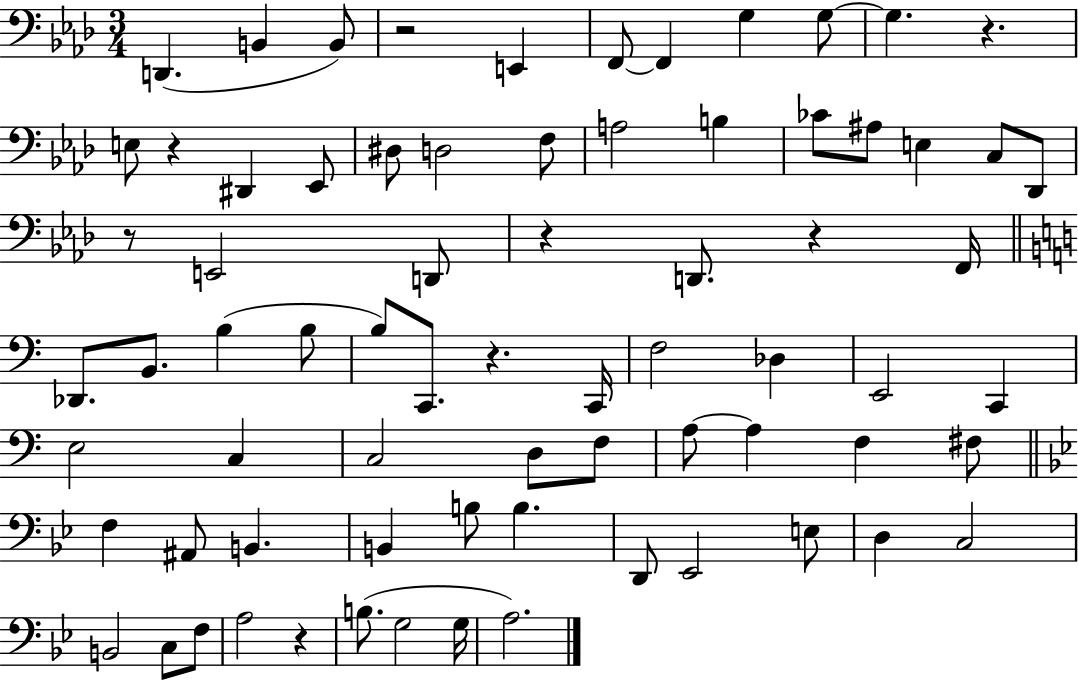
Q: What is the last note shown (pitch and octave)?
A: A3